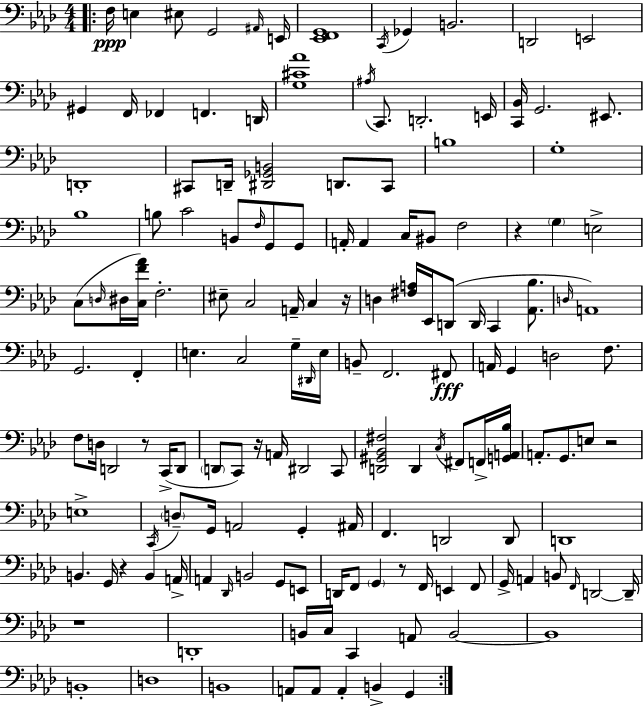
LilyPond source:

{
  \clef bass
  \numericTimeSignature
  \time 4/4
  \key aes \major
  \repeat volta 2 { \bar ".|:" f16\ppp e4 eis8 g,2 \grace { ais,16 } e,16 | <ees, f, g,>1 | \acciaccatura { c,16 } ges,4 b,2. | d,2 e,2 | \break gis,4 f,16 fes,4 f,4. d,16 | <g cis' aes'>1 | \acciaccatura { ais16 } c,8. d,2.-. e,16 | <c, bes,>16 g,2. eis,8. | \break d,1-. | cis,8 d,16-- <dis, ges, b,>2 d,8. cis,8 | b1 | g1-. | \break bes1 | b8 c'2 b,8 \grace { f16 } g,8 g,8 | a,16-. a,4 c16 bis,8 f2 | r4 \parenthesize g4 e2-> | \break c8( \grace { d16 } dis16 <c f' aes'>16) f2.-. | eis8-- c2 a,16-- c4 r16 | d4 <fis a>16 ees,16 d,8( d,16 c,4 <aes, bes>8. | \grace { d16 } a,1) | \break g,2. f,4-. | e4. c2 g16-- \grace { dis,16 } e16 | b,8-- f,2. fis,8\fff | a,16 g,4 d2 f8. | \break f8 d16 d,2 r8 c,16->( d,8 | \parenthesize d,8 c,8) r16 a,16 dis,2 c,8 | <d, gis, bes, fis>2 d,4 \acciaccatura { c16 } fis,8 f,16-> <g, a, bes>16 | a,8.-. g,8. e8 r2 | \break e1-> | \acciaccatura { c,16 } \parenthesize d8-- g,16 a,2 g,4-. ais,16 | f,4. d,2 d,8 | d,1 | \break b,4. g,16 r4 b,4 a,16-> | a,4 \grace { des,16 } b,2 g,8 e,8 | d,16 f,8 \parenthesize g,4 r8 f,16 e,4 f,8 | g,16-> a,4 b,8 \grace { f,16 } d,2~ d,16-- | \break r1 | d,1-. | b,16 c16 c,4 a,8 b,2~ | b,1 | \break b,1-. | d1 | b,1 | a,8 a,8 a,4-. b,4-> g,4 | \break }
}